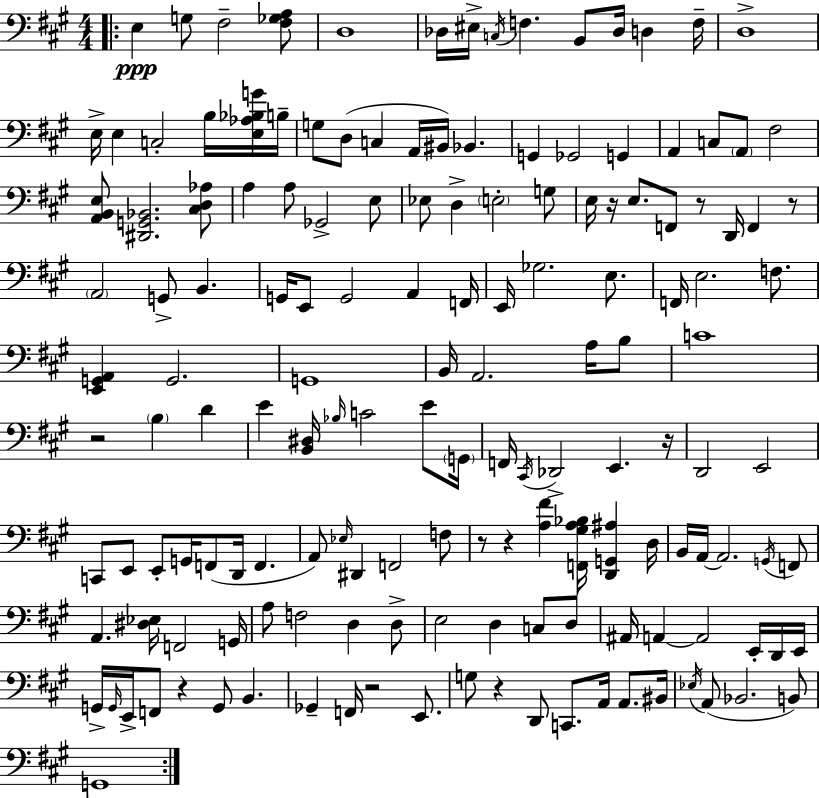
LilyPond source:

{
  \clef bass
  \numericTimeSignature
  \time 4/4
  \key a \major
  \repeat volta 2 { \bar ".|:" e4\ppp g8 fis2-- <fis ges a>8 | d1 | des16 eis16-> \acciaccatura { c16 } f4. b,8 des16 d4 f16-- | d1-> | \break e16-> e4 c2-. b16 <e aes bes g'>16 b16-- | g8 d8( c4 a,16 bis,16) bes,4. | g,4 ges,2 g,4 | a,4 c8 \parenthesize a,8 fis2 | \break <a, b, e>8 <dis, g, bes,>2. <cis d aes>8 | a4 a8 ges,2-> e8 | ees8 d4-> \parenthesize e2-. g8 | e16 r16 e8. f,8 r8 d,16 f,4 r8 | \break \parenthesize a,2 g,8-> b,4. | g,16 e,8 g,2 a,4 f,16 | e,16 ges2. e8. | f,16 e2. f8. | \break <e, g, a,>4 g,2. | g,1 | b,16 a,2. a16 b8 | c'1 | \break r2 \parenthesize b4 d'4 | e'4 <b, dis>16 \grace { bes16 } c'2 e'8 \parenthesize g,16 | f,16 \acciaccatura { cis,16 } des,2-> e,4. r16 | d,2 e,2 | \break c,8 e,8 e,8-. g,16 f,8( d,16 f,4. | a,8) \grace { ees16 } dis,4 f,2 f8 | r8 r4 <a fis'>4 <f, gis a bes>16 <d, g, ais>4 d16 | b,16 a,16~ a,2. \acciaccatura { g,16 } f,8 | \break a,4. <dis ees>16 f,2 g,16 | a8 f2 d4 d8-> | e2 d4 c8 d8 | ais,16 a,4~ a,2 e,16-. d,16 e,16 | \break g,16-> \grace { g,16 } e,16-> f,8 r4 g,8 b,4. | ges,4-- f,16 r2 e,8. | g8 r4 d,8 c,8. a,16 a,8. bis,16 | \acciaccatura { ees16 }( a,8 bes,2. b,8) | \break g,1 | }
}